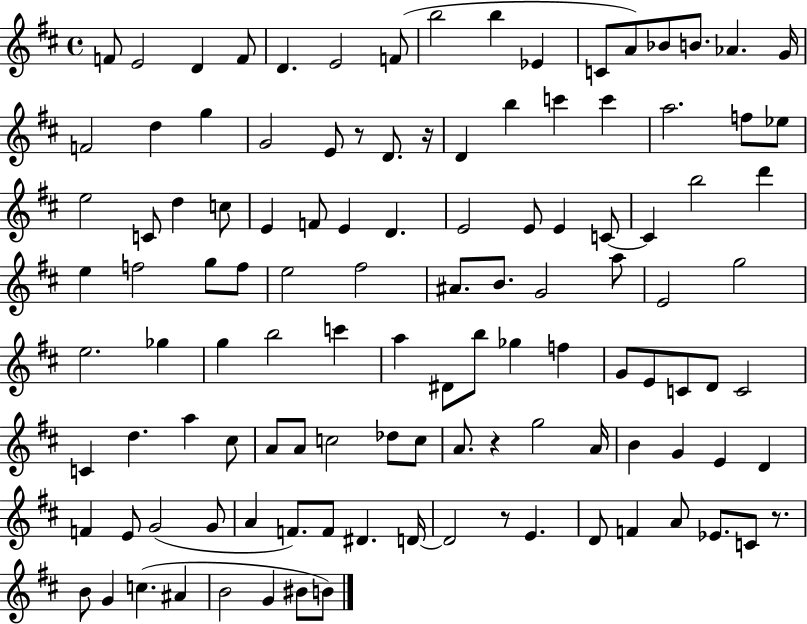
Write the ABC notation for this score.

X:1
T:
M:C
L:1/8
K:D
=F E4 D2 =F | D3 E4 (=F | b4 b2 _E2 | =C A) _B =B3/2 _A3 G/2 |
=F4 d2 g2 | G4 E z D3/2 z/2 | D2 b2 =c'2 =c'2 | a6 =f _e |
e4 =C d2 =c | E2 =F E2 D3 | E4 E E2 =C- | =C2 b4 d'2 |
e2 =f4 g =f | e4 f4 | ^A3/2 B3/2 G4 =a | E4 g4 |
e6 _g2 | g2 b4 =c'2 | a2 ^D b _g2 =f2 | G E =C D =C4 |
=C2 d3 a2 ^c | A A =c4 _d =c | A3/2 z2 g4 A/2 | B2 G2 E2 D2 |
=F2 E (G4 G | A2 =F3/2) =F ^D3 =D/2- | D4 z E3 | D =F2 A _E3/2 =C z3/2 |
B G2 (=c3 ^A2 | B4 G2 ^B =B) |]